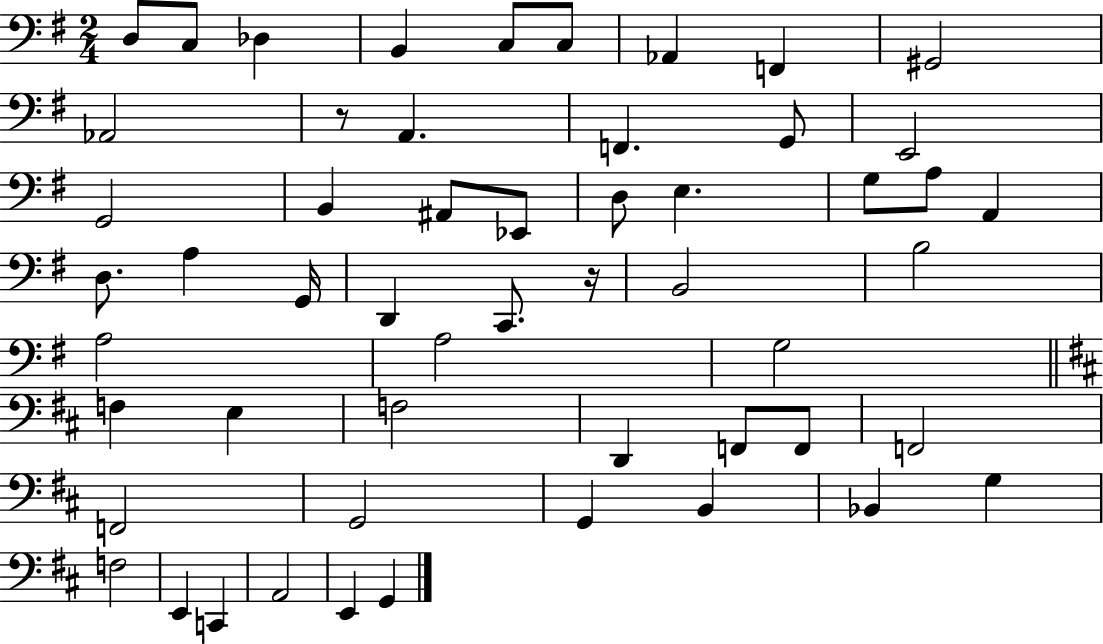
{
  \clef bass
  \numericTimeSignature
  \time 2/4
  \key g \major
  d8 c8 des4 | b,4 c8 c8 | aes,4 f,4 | gis,2 | \break aes,2 | r8 a,4. | f,4. g,8 | e,2 | \break g,2 | b,4 ais,8 ees,8 | d8 e4. | g8 a8 a,4 | \break d8. a4 g,16 | d,4 c,8. r16 | b,2 | b2 | \break a2 | a2 | g2 | \bar "||" \break \key b \minor f4 e4 | f2 | d,4 f,8 f,8 | f,2 | \break f,2 | g,2 | g,4 b,4 | bes,4 g4 | \break f2 | e,4 c,4 | a,2 | e,4 g,4 | \break \bar "|."
}